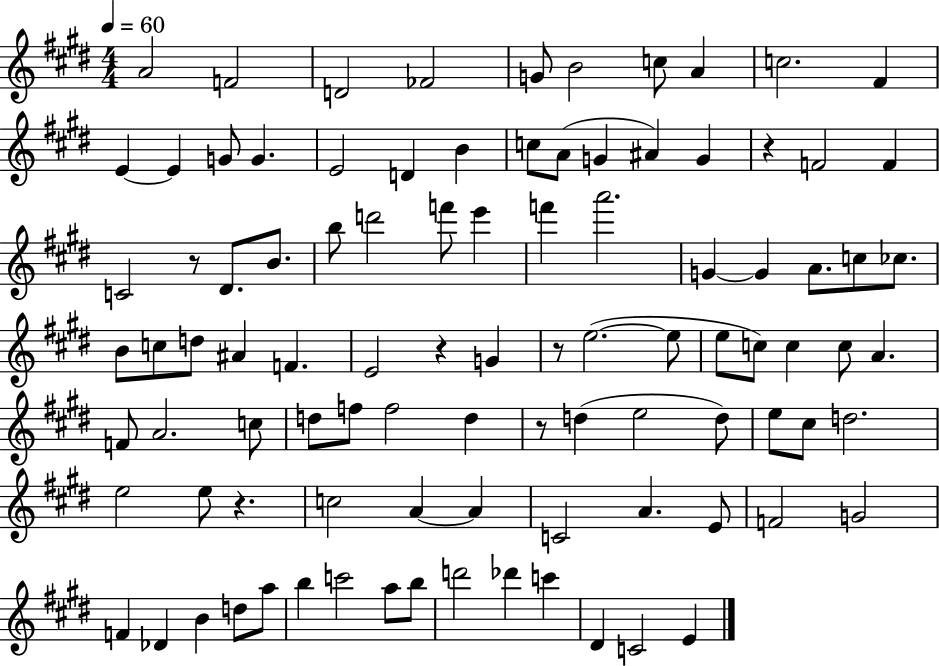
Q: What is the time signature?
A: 4/4